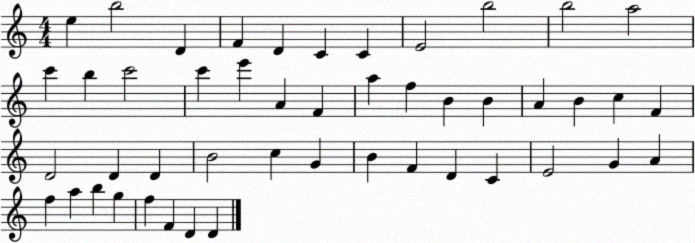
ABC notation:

X:1
T:
M:4/4
L:1/8
K:C
e2 b4 D2 | F2 D2 C2 C2 | E4 b4 | b4 a4 |
c'2 b2 c'4 | c'2 e'2 A2 F2 | a2 f2 B2 B2 | A2 B2 c2 F2 |
D4 D2 D2 | B4 c2 G2 | B2 F2 D2 C2 | E4 G2 A2 |
f2 a2 b2 g2 | f2 F2 D2 D2 |]